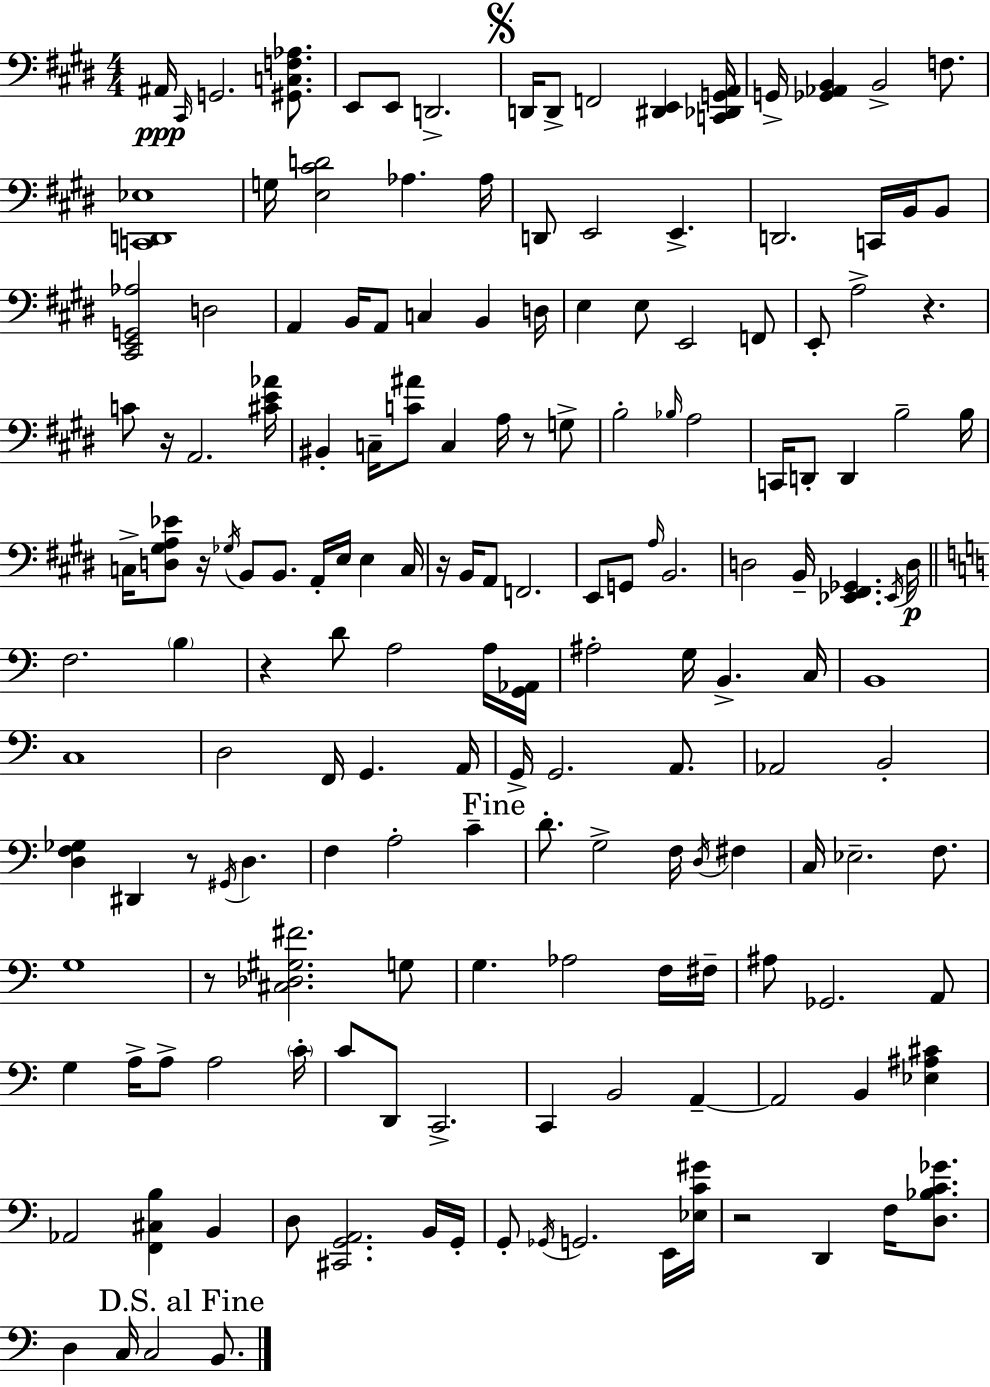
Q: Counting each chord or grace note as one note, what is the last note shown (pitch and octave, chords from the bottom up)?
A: B2